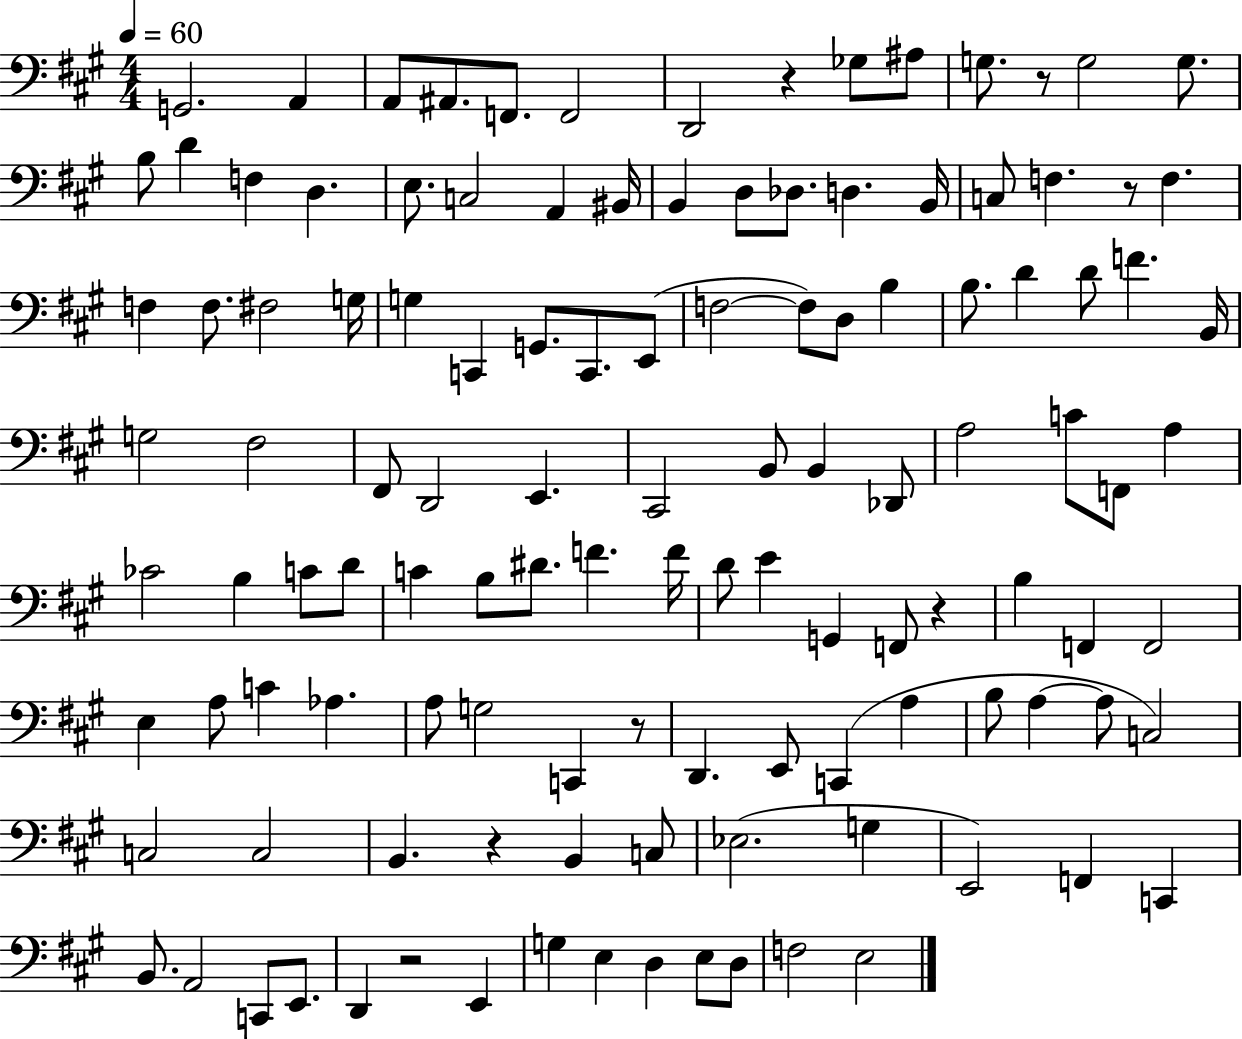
G2/h. A2/q A2/e A#2/e. F2/e. F2/h D2/h R/q Gb3/e A#3/e G3/e. R/e G3/h G3/e. B3/e D4/q F3/q D3/q. E3/e. C3/h A2/q B#2/s B2/q D3/e Db3/e. D3/q. B2/s C3/e F3/q. R/e F3/q. F3/q F3/e. F#3/h G3/s G3/q C2/q G2/e. C2/e. E2/e F3/h F3/e D3/e B3/q B3/e. D4/q D4/e F4/q. B2/s G3/h F#3/h F#2/e D2/h E2/q. C#2/h B2/e B2/q Db2/e A3/h C4/e F2/e A3/q Cb4/h B3/q C4/e D4/e C4/q B3/e D#4/e. F4/q. F4/s D4/e E4/q G2/q F2/e R/q B3/q F2/q F2/h E3/q A3/e C4/q Ab3/q. A3/e G3/h C2/q R/e D2/q. E2/e C2/q A3/q B3/e A3/q A3/e C3/h C3/h C3/h B2/q. R/q B2/q C3/e Eb3/h. G3/q E2/h F2/q C2/q B2/e. A2/h C2/e E2/e. D2/q R/h E2/q G3/q E3/q D3/q E3/e D3/e F3/h E3/h